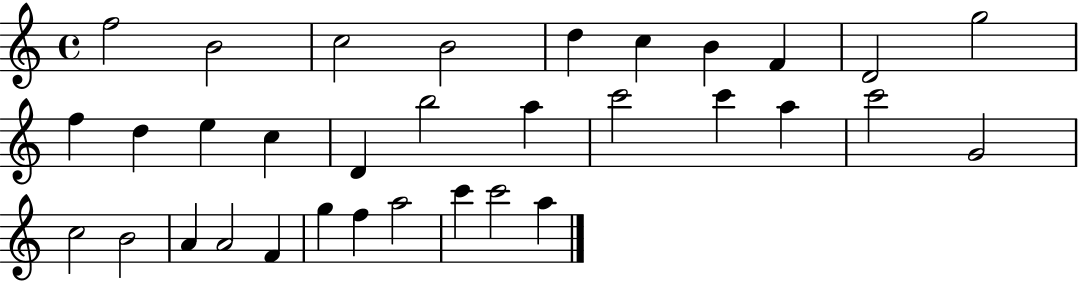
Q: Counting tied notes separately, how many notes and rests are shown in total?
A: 33